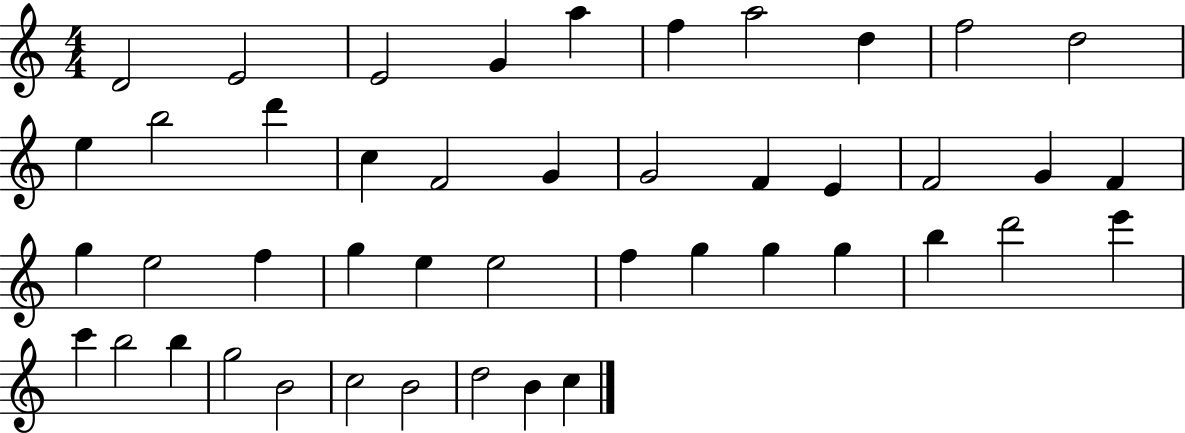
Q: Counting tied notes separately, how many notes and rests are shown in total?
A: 45